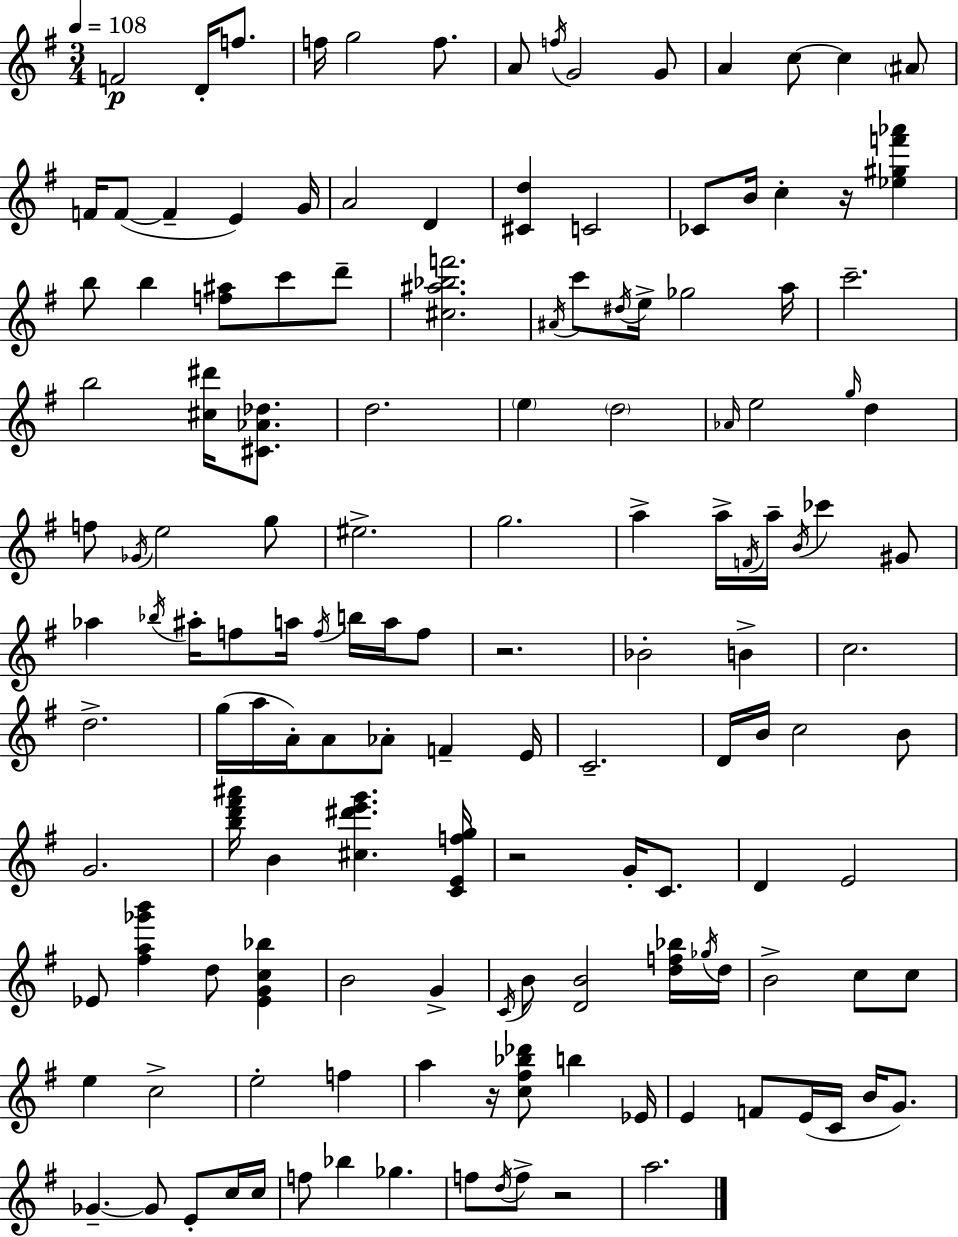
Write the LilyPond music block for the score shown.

{
  \clef treble
  \numericTimeSignature
  \time 3/4
  \key g \major
  \tempo 4 = 108
  f'2\p d'16-. f''8. | f''16 g''2 f''8. | a'8 \acciaccatura { f''16 } g'2 g'8 | a'4 c''8~ c''4 \parenthesize ais'8 | \break f'16 f'8~( f'4-- e'4) g'16 | a'2 d'4 | <cis' d''>4 c'2 | ces'8 b'16 c''4-. r16 <ees'' gis'' f''' aes'''>4 | \break b''8 b''4 <f'' ais''>8 c'''8 d'''8-- | <cis'' ais'' bes'' f'''>2. | \acciaccatura { ais'16 } c'''8 \acciaccatura { dis''16 } e''16-> ges''2 a''16 | c'''2.-- | \break b''2 <cis'' dis'''>16 <cis' aes' des''>8. | d''2. | \parenthesize e''4 \parenthesize d''2 | \grace { aes'16 } e''2 \grace { g''16 } d''4 | \break f''8 \acciaccatura { ges'16 } e''2 g''8 | eis''2.-> | g''2. | a''4-> a''16-> \acciaccatura { f'16 } a''16-- \acciaccatura { b'16 } ces'''4 gis'8 | \break aes''4 \acciaccatura { bes''16 } ais''16-. f''8 a''16 \acciaccatura { f''16 } b''16 a''16 f''8 | r2. | bes'2-. b'4-> | c''2. | \break d''2.-> | g''16( a''16 a'16-.) a'8 aes'8-. f'4-- e'16 | c'2.-- | d'16 b'16 c''2 b'8 | \break g'2. | <b'' d''' fis''' ais'''>16 b'4 <cis'' dis''' e''' g'''>4. <c' e' f'' g''>16 | r2 g'16-. c'8. | d'4 e'2 | \break ees'8 <fis'' a'' ges''' b'''>4 d''8 <ees' g' c'' bes''>4 | b'2 g'4-> | \acciaccatura { c'16 } b'8 <d' b'>2 <d'' f'' bes''>16 \acciaccatura { ges''16 } d''16 | b'2-> c''8 c''8 | \break e''4 c''2-> | e''2-. f''4 | a''4 r16 <c'' fis'' bes'' des'''>8 b''4 ees'16 | e'4 f'8 e'16( c'16 b'16 g'8.) | \break ges'4.--~ ges'8 e'8-. c''16 c''16 | f''8 bes''4 ges''4. | f''8 \acciaccatura { d''16 } f''8-> r2 | a''2. | \break \bar "|."
}